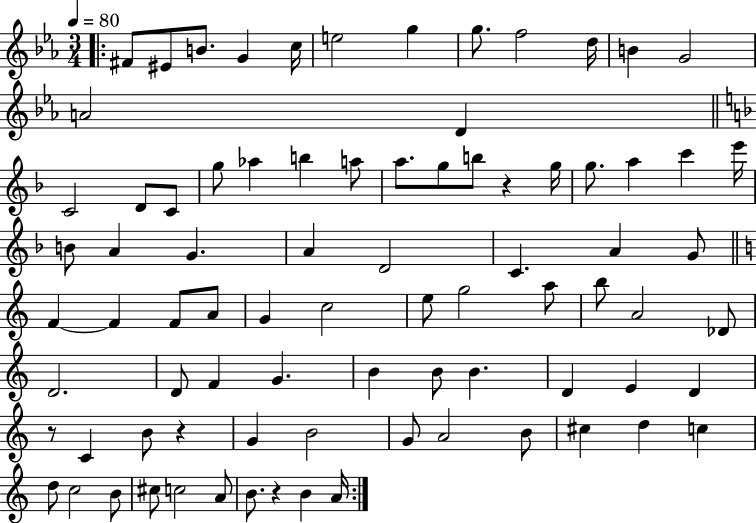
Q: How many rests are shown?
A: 4